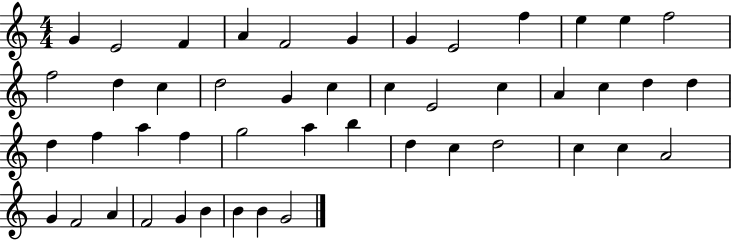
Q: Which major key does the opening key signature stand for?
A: C major